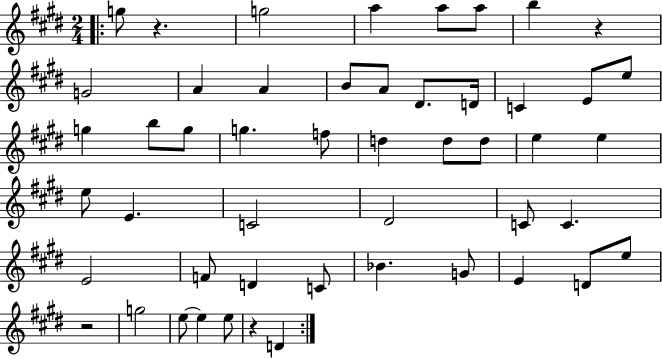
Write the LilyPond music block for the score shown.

{
  \clef treble
  \numericTimeSignature
  \time 2/4
  \key e \major
  \repeat volta 2 { \bar ".|:" g''8 r4. | g''2 | a''4 a''8 a''8 | b''4 r4 | \break g'2 | a'4 a'4 | b'8 a'8 dis'8. d'16 | c'4 e'8 e''8 | \break g''4 b''8 g''8 | g''4. f''8 | d''4 d''8 d''8 | e''4 e''4 | \break e''8 e'4. | c'2 | dis'2 | c'8 c'4. | \break e'2 | f'8 d'4 c'8 | bes'4. g'8 | e'4 d'8 e''8 | \break r2 | g''2 | e''8~ e''4 e''8 | r4 d'4 | \break }
}